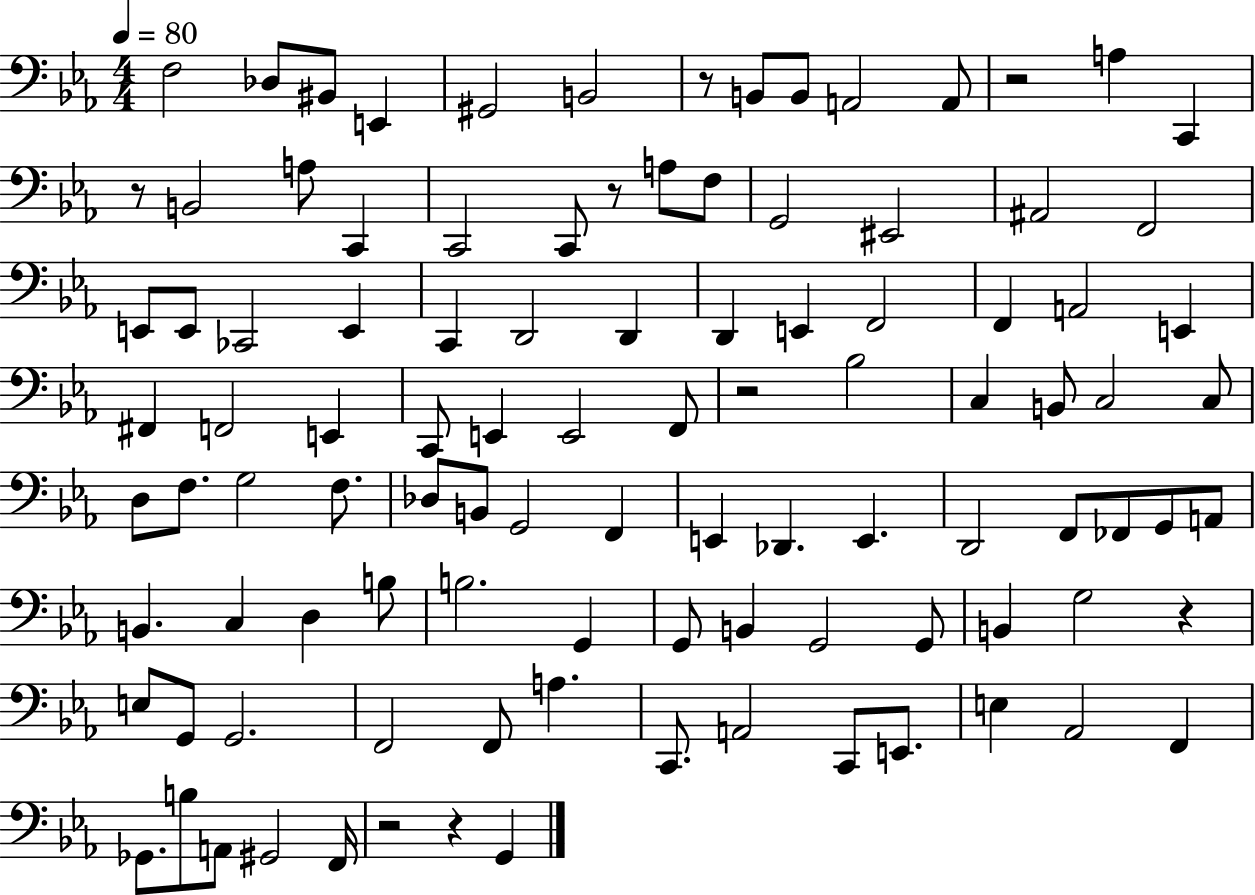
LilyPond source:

{
  \clef bass
  \numericTimeSignature
  \time 4/4
  \key ees \major
  \tempo 4 = 80
  f2 des8 bis,8 e,4 | gis,2 b,2 | r8 b,8 b,8 a,2 a,8 | r2 a4 c,4 | \break r8 b,2 a8 c,4 | c,2 c,8 r8 a8 f8 | g,2 eis,2 | ais,2 f,2 | \break e,8 e,8 ces,2 e,4 | c,4 d,2 d,4 | d,4 e,4 f,2 | f,4 a,2 e,4 | \break fis,4 f,2 e,4 | c,8 e,4 e,2 f,8 | r2 bes2 | c4 b,8 c2 c8 | \break d8 f8. g2 f8. | des8 b,8 g,2 f,4 | e,4 des,4. e,4. | d,2 f,8 fes,8 g,8 a,8 | \break b,4. c4 d4 b8 | b2. g,4 | g,8 b,4 g,2 g,8 | b,4 g2 r4 | \break e8 g,8 g,2. | f,2 f,8 a4. | c,8. a,2 c,8 e,8. | e4 aes,2 f,4 | \break ges,8. b8 a,8 gis,2 f,16 | r2 r4 g,4 | \bar "|."
}